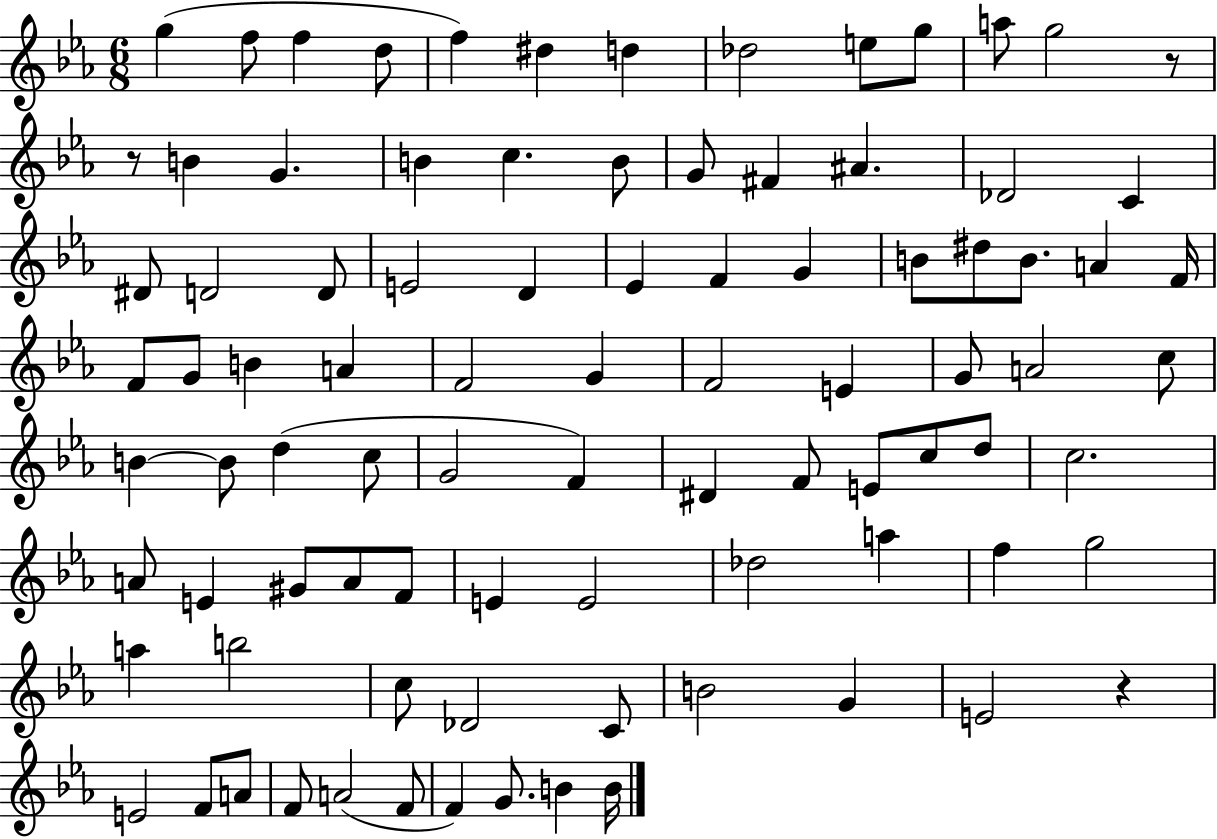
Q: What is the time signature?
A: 6/8